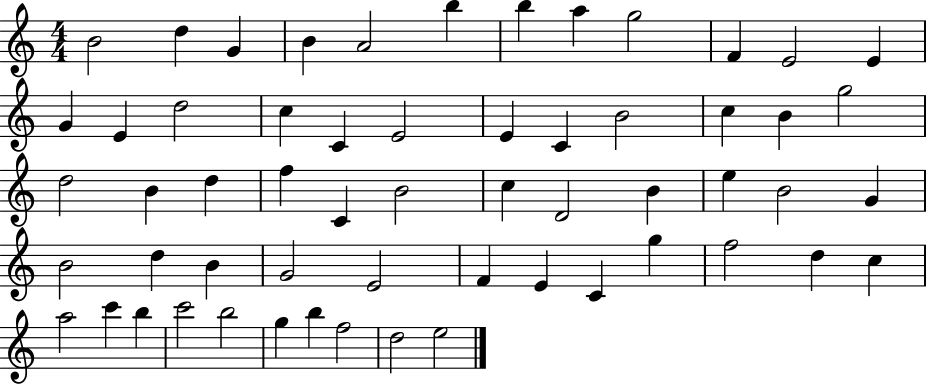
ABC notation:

X:1
T:
M:4/4
L:1/8
K:C
B4 d2 G2 | B2 A4 b2 | b2 a2 g4 | F2 E4 E2 |
G2 E2 d4 | c2 C2 E4 | E2 C2 B4 | c2 B2 g4 |
d4 B2 d2 | f2 C2 B4 | c2 D4 B2 | e2 B4 G2 |
B4 d2 B2 | G4 E4 | F2 E2 C2 g2 | f4 d2 c2 |
a4 c'2 b2 | c'4 b4 | g2 b2 f4 | d4 e4 |]